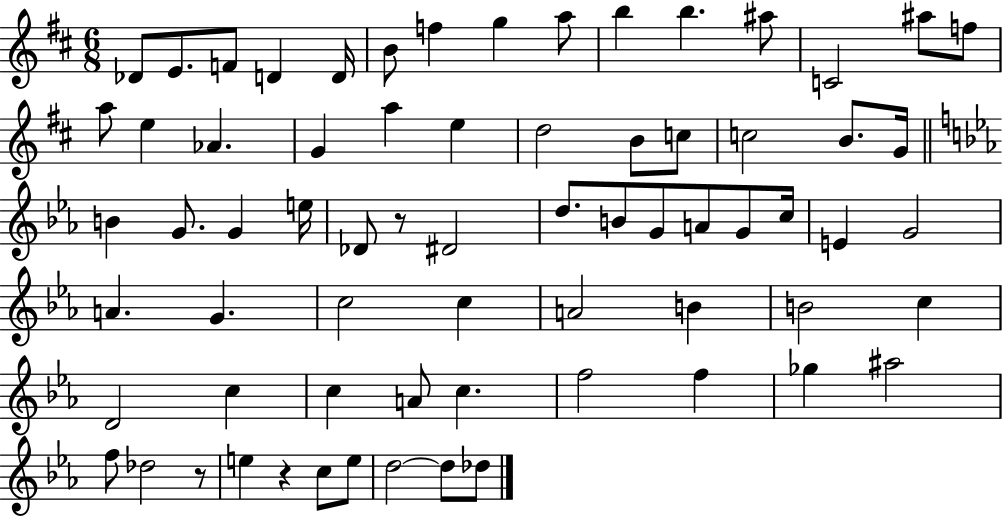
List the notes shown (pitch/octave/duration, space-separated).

Db4/e E4/e. F4/e D4/q D4/s B4/e F5/q G5/q A5/e B5/q B5/q. A#5/e C4/h A#5/e F5/e A5/e E5/q Ab4/q. G4/q A5/q E5/q D5/h B4/e C5/e C5/h B4/e. G4/s B4/q G4/e. G4/q E5/s Db4/e R/e D#4/h D5/e. B4/e G4/e A4/e G4/e C5/s E4/q G4/h A4/q. G4/q. C5/h C5/q A4/h B4/q B4/h C5/q D4/h C5/q C5/q A4/e C5/q. F5/h F5/q Gb5/q A#5/h F5/e Db5/h R/e E5/q R/q C5/e E5/e D5/h D5/e Db5/e